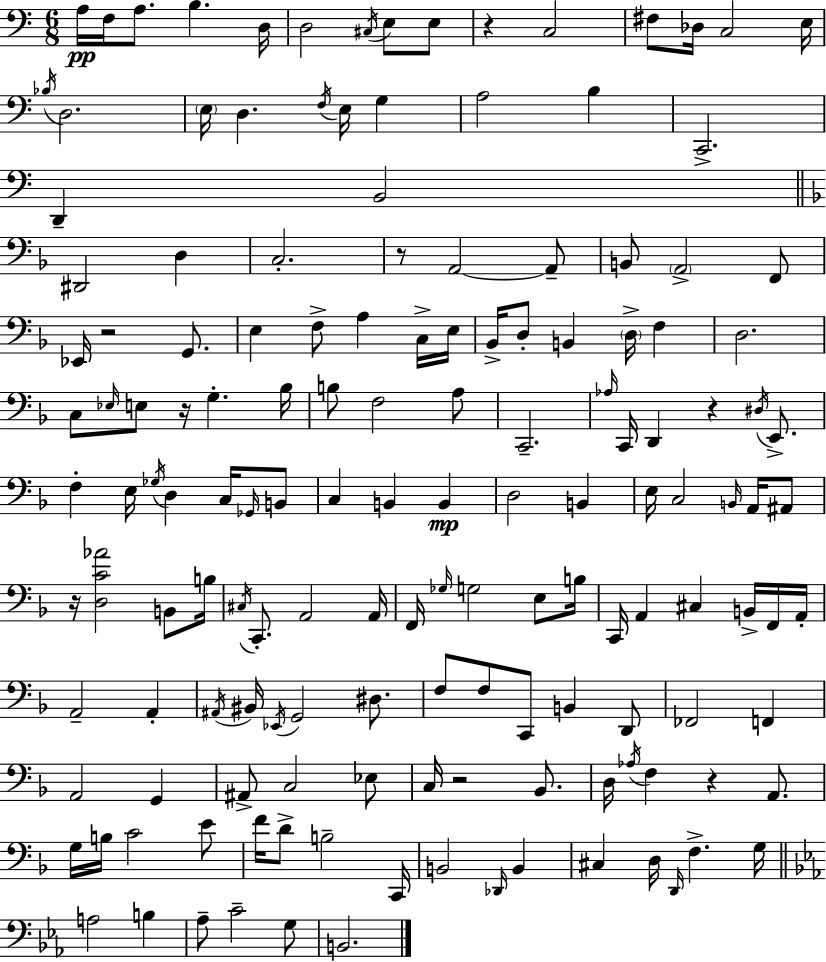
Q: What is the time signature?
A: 6/8